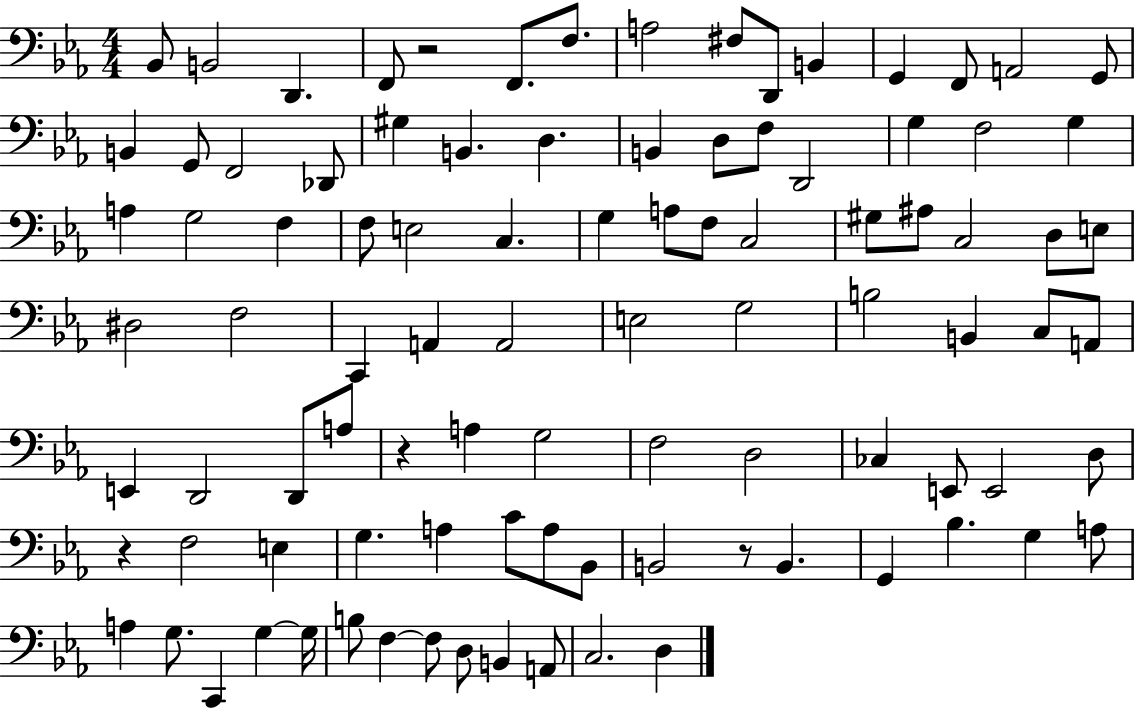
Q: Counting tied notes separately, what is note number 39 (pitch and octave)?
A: G#3